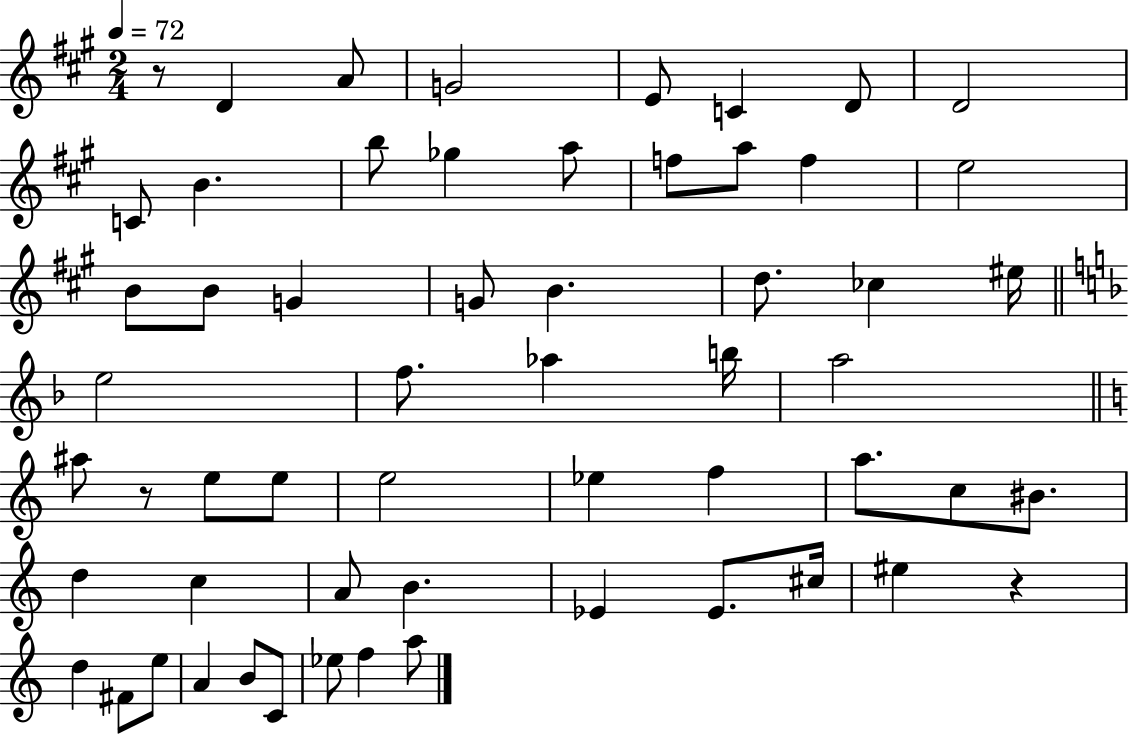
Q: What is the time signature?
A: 2/4